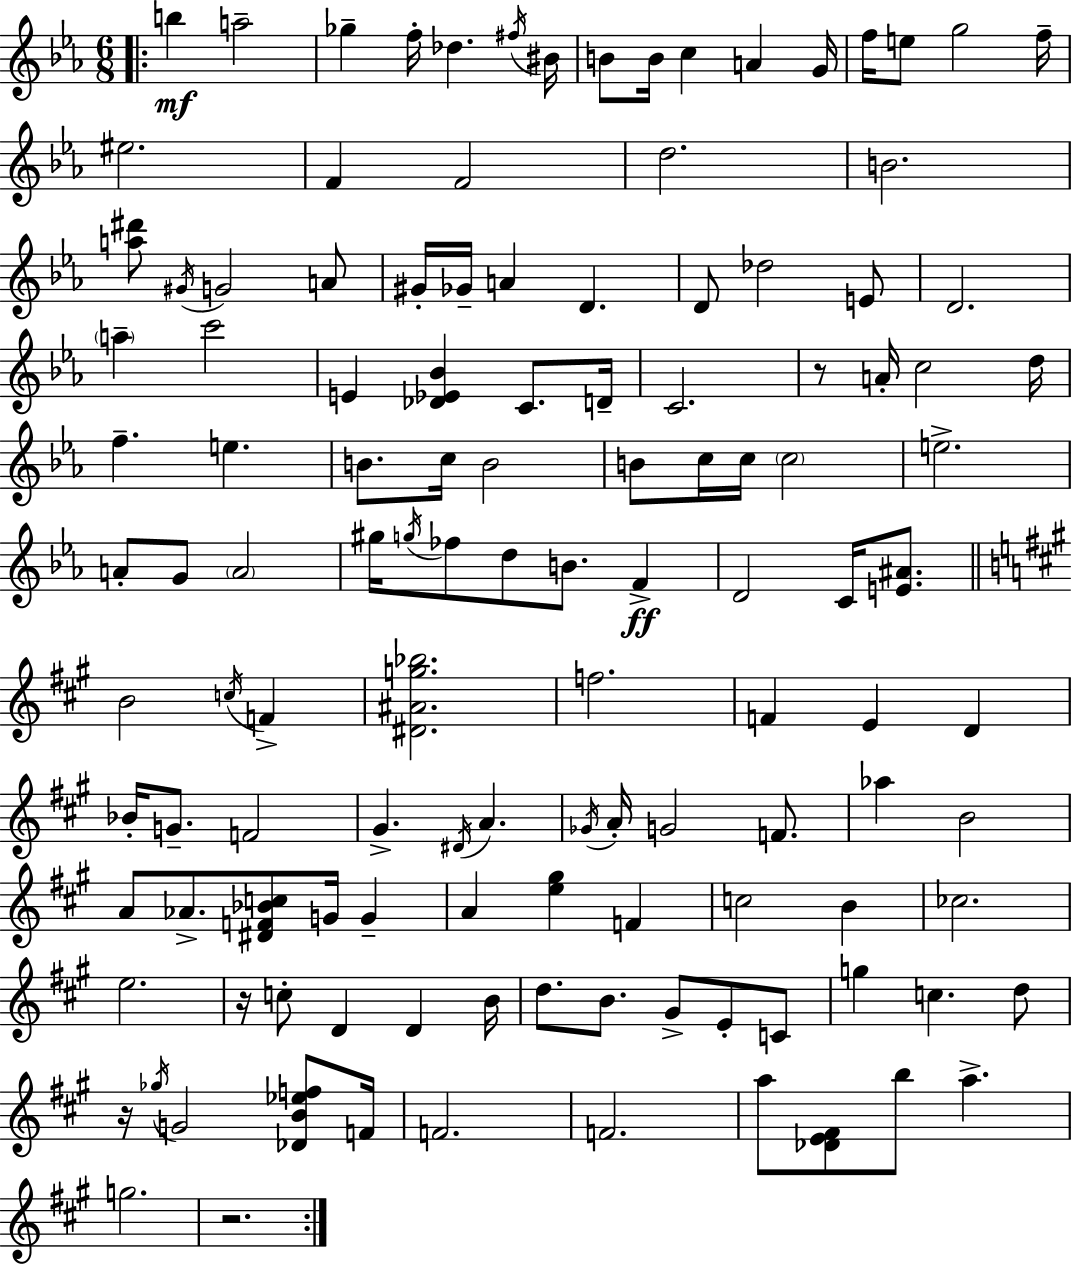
B5/q A5/h Gb5/q F5/s Db5/q. {F#5/s} B#4/s B4/e B4/s C5/q A4/q G4/s F5/s E5/e G5/h F5/s E#5/h. F4/q F4/h D5/h. B4/h. [A5,D#6]/e {G#4/s} G4/h A4/e G#4/s Gb4/s A4/q D4/q. D4/e Db5/h E4/e D4/h. A5/q C6/h E4/q [Db4,Eb4,Bb4]/q C4/e. D4/s C4/h. R/e A4/s C5/h D5/s F5/q. E5/q. B4/e. C5/s B4/h B4/e C5/s C5/s C5/h E5/h. A4/e G4/e A4/h G#5/s {G5/s} Fb5/e D5/e B4/e. F4/q D4/h C4/s [E4,A#4]/e. B4/h {C5/s} F4/q [D#4,A#4,G5,Bb5]/h. F5/h. F4/q E4/q D4/q Bb4/s G4/e. F4/h G#4/q. {D#4/s} A4/q. {Gb4/s} A4/s G4/h F4/e. Ab5/q B4/h A4/e Ab4/e. [D#4,F4,Bb4,C5]/e G4/s G4/q A4/q [E5,G#5]/q F4/q C5/h B4/q Cb5/h. E5/h. R/s C5/e D4/q D4/q B4/s D5/e. B4/e. G#4/e E4/e C4/e G5/q C5/q. D5/e R/s {Gb5/s} G4/h [Db4,B4,Eb5,F5]/e F4/s F4/h. F4/h. A5/e [Db4,E4,F#4]/e B5/e A5/q. G5/h. R/h.